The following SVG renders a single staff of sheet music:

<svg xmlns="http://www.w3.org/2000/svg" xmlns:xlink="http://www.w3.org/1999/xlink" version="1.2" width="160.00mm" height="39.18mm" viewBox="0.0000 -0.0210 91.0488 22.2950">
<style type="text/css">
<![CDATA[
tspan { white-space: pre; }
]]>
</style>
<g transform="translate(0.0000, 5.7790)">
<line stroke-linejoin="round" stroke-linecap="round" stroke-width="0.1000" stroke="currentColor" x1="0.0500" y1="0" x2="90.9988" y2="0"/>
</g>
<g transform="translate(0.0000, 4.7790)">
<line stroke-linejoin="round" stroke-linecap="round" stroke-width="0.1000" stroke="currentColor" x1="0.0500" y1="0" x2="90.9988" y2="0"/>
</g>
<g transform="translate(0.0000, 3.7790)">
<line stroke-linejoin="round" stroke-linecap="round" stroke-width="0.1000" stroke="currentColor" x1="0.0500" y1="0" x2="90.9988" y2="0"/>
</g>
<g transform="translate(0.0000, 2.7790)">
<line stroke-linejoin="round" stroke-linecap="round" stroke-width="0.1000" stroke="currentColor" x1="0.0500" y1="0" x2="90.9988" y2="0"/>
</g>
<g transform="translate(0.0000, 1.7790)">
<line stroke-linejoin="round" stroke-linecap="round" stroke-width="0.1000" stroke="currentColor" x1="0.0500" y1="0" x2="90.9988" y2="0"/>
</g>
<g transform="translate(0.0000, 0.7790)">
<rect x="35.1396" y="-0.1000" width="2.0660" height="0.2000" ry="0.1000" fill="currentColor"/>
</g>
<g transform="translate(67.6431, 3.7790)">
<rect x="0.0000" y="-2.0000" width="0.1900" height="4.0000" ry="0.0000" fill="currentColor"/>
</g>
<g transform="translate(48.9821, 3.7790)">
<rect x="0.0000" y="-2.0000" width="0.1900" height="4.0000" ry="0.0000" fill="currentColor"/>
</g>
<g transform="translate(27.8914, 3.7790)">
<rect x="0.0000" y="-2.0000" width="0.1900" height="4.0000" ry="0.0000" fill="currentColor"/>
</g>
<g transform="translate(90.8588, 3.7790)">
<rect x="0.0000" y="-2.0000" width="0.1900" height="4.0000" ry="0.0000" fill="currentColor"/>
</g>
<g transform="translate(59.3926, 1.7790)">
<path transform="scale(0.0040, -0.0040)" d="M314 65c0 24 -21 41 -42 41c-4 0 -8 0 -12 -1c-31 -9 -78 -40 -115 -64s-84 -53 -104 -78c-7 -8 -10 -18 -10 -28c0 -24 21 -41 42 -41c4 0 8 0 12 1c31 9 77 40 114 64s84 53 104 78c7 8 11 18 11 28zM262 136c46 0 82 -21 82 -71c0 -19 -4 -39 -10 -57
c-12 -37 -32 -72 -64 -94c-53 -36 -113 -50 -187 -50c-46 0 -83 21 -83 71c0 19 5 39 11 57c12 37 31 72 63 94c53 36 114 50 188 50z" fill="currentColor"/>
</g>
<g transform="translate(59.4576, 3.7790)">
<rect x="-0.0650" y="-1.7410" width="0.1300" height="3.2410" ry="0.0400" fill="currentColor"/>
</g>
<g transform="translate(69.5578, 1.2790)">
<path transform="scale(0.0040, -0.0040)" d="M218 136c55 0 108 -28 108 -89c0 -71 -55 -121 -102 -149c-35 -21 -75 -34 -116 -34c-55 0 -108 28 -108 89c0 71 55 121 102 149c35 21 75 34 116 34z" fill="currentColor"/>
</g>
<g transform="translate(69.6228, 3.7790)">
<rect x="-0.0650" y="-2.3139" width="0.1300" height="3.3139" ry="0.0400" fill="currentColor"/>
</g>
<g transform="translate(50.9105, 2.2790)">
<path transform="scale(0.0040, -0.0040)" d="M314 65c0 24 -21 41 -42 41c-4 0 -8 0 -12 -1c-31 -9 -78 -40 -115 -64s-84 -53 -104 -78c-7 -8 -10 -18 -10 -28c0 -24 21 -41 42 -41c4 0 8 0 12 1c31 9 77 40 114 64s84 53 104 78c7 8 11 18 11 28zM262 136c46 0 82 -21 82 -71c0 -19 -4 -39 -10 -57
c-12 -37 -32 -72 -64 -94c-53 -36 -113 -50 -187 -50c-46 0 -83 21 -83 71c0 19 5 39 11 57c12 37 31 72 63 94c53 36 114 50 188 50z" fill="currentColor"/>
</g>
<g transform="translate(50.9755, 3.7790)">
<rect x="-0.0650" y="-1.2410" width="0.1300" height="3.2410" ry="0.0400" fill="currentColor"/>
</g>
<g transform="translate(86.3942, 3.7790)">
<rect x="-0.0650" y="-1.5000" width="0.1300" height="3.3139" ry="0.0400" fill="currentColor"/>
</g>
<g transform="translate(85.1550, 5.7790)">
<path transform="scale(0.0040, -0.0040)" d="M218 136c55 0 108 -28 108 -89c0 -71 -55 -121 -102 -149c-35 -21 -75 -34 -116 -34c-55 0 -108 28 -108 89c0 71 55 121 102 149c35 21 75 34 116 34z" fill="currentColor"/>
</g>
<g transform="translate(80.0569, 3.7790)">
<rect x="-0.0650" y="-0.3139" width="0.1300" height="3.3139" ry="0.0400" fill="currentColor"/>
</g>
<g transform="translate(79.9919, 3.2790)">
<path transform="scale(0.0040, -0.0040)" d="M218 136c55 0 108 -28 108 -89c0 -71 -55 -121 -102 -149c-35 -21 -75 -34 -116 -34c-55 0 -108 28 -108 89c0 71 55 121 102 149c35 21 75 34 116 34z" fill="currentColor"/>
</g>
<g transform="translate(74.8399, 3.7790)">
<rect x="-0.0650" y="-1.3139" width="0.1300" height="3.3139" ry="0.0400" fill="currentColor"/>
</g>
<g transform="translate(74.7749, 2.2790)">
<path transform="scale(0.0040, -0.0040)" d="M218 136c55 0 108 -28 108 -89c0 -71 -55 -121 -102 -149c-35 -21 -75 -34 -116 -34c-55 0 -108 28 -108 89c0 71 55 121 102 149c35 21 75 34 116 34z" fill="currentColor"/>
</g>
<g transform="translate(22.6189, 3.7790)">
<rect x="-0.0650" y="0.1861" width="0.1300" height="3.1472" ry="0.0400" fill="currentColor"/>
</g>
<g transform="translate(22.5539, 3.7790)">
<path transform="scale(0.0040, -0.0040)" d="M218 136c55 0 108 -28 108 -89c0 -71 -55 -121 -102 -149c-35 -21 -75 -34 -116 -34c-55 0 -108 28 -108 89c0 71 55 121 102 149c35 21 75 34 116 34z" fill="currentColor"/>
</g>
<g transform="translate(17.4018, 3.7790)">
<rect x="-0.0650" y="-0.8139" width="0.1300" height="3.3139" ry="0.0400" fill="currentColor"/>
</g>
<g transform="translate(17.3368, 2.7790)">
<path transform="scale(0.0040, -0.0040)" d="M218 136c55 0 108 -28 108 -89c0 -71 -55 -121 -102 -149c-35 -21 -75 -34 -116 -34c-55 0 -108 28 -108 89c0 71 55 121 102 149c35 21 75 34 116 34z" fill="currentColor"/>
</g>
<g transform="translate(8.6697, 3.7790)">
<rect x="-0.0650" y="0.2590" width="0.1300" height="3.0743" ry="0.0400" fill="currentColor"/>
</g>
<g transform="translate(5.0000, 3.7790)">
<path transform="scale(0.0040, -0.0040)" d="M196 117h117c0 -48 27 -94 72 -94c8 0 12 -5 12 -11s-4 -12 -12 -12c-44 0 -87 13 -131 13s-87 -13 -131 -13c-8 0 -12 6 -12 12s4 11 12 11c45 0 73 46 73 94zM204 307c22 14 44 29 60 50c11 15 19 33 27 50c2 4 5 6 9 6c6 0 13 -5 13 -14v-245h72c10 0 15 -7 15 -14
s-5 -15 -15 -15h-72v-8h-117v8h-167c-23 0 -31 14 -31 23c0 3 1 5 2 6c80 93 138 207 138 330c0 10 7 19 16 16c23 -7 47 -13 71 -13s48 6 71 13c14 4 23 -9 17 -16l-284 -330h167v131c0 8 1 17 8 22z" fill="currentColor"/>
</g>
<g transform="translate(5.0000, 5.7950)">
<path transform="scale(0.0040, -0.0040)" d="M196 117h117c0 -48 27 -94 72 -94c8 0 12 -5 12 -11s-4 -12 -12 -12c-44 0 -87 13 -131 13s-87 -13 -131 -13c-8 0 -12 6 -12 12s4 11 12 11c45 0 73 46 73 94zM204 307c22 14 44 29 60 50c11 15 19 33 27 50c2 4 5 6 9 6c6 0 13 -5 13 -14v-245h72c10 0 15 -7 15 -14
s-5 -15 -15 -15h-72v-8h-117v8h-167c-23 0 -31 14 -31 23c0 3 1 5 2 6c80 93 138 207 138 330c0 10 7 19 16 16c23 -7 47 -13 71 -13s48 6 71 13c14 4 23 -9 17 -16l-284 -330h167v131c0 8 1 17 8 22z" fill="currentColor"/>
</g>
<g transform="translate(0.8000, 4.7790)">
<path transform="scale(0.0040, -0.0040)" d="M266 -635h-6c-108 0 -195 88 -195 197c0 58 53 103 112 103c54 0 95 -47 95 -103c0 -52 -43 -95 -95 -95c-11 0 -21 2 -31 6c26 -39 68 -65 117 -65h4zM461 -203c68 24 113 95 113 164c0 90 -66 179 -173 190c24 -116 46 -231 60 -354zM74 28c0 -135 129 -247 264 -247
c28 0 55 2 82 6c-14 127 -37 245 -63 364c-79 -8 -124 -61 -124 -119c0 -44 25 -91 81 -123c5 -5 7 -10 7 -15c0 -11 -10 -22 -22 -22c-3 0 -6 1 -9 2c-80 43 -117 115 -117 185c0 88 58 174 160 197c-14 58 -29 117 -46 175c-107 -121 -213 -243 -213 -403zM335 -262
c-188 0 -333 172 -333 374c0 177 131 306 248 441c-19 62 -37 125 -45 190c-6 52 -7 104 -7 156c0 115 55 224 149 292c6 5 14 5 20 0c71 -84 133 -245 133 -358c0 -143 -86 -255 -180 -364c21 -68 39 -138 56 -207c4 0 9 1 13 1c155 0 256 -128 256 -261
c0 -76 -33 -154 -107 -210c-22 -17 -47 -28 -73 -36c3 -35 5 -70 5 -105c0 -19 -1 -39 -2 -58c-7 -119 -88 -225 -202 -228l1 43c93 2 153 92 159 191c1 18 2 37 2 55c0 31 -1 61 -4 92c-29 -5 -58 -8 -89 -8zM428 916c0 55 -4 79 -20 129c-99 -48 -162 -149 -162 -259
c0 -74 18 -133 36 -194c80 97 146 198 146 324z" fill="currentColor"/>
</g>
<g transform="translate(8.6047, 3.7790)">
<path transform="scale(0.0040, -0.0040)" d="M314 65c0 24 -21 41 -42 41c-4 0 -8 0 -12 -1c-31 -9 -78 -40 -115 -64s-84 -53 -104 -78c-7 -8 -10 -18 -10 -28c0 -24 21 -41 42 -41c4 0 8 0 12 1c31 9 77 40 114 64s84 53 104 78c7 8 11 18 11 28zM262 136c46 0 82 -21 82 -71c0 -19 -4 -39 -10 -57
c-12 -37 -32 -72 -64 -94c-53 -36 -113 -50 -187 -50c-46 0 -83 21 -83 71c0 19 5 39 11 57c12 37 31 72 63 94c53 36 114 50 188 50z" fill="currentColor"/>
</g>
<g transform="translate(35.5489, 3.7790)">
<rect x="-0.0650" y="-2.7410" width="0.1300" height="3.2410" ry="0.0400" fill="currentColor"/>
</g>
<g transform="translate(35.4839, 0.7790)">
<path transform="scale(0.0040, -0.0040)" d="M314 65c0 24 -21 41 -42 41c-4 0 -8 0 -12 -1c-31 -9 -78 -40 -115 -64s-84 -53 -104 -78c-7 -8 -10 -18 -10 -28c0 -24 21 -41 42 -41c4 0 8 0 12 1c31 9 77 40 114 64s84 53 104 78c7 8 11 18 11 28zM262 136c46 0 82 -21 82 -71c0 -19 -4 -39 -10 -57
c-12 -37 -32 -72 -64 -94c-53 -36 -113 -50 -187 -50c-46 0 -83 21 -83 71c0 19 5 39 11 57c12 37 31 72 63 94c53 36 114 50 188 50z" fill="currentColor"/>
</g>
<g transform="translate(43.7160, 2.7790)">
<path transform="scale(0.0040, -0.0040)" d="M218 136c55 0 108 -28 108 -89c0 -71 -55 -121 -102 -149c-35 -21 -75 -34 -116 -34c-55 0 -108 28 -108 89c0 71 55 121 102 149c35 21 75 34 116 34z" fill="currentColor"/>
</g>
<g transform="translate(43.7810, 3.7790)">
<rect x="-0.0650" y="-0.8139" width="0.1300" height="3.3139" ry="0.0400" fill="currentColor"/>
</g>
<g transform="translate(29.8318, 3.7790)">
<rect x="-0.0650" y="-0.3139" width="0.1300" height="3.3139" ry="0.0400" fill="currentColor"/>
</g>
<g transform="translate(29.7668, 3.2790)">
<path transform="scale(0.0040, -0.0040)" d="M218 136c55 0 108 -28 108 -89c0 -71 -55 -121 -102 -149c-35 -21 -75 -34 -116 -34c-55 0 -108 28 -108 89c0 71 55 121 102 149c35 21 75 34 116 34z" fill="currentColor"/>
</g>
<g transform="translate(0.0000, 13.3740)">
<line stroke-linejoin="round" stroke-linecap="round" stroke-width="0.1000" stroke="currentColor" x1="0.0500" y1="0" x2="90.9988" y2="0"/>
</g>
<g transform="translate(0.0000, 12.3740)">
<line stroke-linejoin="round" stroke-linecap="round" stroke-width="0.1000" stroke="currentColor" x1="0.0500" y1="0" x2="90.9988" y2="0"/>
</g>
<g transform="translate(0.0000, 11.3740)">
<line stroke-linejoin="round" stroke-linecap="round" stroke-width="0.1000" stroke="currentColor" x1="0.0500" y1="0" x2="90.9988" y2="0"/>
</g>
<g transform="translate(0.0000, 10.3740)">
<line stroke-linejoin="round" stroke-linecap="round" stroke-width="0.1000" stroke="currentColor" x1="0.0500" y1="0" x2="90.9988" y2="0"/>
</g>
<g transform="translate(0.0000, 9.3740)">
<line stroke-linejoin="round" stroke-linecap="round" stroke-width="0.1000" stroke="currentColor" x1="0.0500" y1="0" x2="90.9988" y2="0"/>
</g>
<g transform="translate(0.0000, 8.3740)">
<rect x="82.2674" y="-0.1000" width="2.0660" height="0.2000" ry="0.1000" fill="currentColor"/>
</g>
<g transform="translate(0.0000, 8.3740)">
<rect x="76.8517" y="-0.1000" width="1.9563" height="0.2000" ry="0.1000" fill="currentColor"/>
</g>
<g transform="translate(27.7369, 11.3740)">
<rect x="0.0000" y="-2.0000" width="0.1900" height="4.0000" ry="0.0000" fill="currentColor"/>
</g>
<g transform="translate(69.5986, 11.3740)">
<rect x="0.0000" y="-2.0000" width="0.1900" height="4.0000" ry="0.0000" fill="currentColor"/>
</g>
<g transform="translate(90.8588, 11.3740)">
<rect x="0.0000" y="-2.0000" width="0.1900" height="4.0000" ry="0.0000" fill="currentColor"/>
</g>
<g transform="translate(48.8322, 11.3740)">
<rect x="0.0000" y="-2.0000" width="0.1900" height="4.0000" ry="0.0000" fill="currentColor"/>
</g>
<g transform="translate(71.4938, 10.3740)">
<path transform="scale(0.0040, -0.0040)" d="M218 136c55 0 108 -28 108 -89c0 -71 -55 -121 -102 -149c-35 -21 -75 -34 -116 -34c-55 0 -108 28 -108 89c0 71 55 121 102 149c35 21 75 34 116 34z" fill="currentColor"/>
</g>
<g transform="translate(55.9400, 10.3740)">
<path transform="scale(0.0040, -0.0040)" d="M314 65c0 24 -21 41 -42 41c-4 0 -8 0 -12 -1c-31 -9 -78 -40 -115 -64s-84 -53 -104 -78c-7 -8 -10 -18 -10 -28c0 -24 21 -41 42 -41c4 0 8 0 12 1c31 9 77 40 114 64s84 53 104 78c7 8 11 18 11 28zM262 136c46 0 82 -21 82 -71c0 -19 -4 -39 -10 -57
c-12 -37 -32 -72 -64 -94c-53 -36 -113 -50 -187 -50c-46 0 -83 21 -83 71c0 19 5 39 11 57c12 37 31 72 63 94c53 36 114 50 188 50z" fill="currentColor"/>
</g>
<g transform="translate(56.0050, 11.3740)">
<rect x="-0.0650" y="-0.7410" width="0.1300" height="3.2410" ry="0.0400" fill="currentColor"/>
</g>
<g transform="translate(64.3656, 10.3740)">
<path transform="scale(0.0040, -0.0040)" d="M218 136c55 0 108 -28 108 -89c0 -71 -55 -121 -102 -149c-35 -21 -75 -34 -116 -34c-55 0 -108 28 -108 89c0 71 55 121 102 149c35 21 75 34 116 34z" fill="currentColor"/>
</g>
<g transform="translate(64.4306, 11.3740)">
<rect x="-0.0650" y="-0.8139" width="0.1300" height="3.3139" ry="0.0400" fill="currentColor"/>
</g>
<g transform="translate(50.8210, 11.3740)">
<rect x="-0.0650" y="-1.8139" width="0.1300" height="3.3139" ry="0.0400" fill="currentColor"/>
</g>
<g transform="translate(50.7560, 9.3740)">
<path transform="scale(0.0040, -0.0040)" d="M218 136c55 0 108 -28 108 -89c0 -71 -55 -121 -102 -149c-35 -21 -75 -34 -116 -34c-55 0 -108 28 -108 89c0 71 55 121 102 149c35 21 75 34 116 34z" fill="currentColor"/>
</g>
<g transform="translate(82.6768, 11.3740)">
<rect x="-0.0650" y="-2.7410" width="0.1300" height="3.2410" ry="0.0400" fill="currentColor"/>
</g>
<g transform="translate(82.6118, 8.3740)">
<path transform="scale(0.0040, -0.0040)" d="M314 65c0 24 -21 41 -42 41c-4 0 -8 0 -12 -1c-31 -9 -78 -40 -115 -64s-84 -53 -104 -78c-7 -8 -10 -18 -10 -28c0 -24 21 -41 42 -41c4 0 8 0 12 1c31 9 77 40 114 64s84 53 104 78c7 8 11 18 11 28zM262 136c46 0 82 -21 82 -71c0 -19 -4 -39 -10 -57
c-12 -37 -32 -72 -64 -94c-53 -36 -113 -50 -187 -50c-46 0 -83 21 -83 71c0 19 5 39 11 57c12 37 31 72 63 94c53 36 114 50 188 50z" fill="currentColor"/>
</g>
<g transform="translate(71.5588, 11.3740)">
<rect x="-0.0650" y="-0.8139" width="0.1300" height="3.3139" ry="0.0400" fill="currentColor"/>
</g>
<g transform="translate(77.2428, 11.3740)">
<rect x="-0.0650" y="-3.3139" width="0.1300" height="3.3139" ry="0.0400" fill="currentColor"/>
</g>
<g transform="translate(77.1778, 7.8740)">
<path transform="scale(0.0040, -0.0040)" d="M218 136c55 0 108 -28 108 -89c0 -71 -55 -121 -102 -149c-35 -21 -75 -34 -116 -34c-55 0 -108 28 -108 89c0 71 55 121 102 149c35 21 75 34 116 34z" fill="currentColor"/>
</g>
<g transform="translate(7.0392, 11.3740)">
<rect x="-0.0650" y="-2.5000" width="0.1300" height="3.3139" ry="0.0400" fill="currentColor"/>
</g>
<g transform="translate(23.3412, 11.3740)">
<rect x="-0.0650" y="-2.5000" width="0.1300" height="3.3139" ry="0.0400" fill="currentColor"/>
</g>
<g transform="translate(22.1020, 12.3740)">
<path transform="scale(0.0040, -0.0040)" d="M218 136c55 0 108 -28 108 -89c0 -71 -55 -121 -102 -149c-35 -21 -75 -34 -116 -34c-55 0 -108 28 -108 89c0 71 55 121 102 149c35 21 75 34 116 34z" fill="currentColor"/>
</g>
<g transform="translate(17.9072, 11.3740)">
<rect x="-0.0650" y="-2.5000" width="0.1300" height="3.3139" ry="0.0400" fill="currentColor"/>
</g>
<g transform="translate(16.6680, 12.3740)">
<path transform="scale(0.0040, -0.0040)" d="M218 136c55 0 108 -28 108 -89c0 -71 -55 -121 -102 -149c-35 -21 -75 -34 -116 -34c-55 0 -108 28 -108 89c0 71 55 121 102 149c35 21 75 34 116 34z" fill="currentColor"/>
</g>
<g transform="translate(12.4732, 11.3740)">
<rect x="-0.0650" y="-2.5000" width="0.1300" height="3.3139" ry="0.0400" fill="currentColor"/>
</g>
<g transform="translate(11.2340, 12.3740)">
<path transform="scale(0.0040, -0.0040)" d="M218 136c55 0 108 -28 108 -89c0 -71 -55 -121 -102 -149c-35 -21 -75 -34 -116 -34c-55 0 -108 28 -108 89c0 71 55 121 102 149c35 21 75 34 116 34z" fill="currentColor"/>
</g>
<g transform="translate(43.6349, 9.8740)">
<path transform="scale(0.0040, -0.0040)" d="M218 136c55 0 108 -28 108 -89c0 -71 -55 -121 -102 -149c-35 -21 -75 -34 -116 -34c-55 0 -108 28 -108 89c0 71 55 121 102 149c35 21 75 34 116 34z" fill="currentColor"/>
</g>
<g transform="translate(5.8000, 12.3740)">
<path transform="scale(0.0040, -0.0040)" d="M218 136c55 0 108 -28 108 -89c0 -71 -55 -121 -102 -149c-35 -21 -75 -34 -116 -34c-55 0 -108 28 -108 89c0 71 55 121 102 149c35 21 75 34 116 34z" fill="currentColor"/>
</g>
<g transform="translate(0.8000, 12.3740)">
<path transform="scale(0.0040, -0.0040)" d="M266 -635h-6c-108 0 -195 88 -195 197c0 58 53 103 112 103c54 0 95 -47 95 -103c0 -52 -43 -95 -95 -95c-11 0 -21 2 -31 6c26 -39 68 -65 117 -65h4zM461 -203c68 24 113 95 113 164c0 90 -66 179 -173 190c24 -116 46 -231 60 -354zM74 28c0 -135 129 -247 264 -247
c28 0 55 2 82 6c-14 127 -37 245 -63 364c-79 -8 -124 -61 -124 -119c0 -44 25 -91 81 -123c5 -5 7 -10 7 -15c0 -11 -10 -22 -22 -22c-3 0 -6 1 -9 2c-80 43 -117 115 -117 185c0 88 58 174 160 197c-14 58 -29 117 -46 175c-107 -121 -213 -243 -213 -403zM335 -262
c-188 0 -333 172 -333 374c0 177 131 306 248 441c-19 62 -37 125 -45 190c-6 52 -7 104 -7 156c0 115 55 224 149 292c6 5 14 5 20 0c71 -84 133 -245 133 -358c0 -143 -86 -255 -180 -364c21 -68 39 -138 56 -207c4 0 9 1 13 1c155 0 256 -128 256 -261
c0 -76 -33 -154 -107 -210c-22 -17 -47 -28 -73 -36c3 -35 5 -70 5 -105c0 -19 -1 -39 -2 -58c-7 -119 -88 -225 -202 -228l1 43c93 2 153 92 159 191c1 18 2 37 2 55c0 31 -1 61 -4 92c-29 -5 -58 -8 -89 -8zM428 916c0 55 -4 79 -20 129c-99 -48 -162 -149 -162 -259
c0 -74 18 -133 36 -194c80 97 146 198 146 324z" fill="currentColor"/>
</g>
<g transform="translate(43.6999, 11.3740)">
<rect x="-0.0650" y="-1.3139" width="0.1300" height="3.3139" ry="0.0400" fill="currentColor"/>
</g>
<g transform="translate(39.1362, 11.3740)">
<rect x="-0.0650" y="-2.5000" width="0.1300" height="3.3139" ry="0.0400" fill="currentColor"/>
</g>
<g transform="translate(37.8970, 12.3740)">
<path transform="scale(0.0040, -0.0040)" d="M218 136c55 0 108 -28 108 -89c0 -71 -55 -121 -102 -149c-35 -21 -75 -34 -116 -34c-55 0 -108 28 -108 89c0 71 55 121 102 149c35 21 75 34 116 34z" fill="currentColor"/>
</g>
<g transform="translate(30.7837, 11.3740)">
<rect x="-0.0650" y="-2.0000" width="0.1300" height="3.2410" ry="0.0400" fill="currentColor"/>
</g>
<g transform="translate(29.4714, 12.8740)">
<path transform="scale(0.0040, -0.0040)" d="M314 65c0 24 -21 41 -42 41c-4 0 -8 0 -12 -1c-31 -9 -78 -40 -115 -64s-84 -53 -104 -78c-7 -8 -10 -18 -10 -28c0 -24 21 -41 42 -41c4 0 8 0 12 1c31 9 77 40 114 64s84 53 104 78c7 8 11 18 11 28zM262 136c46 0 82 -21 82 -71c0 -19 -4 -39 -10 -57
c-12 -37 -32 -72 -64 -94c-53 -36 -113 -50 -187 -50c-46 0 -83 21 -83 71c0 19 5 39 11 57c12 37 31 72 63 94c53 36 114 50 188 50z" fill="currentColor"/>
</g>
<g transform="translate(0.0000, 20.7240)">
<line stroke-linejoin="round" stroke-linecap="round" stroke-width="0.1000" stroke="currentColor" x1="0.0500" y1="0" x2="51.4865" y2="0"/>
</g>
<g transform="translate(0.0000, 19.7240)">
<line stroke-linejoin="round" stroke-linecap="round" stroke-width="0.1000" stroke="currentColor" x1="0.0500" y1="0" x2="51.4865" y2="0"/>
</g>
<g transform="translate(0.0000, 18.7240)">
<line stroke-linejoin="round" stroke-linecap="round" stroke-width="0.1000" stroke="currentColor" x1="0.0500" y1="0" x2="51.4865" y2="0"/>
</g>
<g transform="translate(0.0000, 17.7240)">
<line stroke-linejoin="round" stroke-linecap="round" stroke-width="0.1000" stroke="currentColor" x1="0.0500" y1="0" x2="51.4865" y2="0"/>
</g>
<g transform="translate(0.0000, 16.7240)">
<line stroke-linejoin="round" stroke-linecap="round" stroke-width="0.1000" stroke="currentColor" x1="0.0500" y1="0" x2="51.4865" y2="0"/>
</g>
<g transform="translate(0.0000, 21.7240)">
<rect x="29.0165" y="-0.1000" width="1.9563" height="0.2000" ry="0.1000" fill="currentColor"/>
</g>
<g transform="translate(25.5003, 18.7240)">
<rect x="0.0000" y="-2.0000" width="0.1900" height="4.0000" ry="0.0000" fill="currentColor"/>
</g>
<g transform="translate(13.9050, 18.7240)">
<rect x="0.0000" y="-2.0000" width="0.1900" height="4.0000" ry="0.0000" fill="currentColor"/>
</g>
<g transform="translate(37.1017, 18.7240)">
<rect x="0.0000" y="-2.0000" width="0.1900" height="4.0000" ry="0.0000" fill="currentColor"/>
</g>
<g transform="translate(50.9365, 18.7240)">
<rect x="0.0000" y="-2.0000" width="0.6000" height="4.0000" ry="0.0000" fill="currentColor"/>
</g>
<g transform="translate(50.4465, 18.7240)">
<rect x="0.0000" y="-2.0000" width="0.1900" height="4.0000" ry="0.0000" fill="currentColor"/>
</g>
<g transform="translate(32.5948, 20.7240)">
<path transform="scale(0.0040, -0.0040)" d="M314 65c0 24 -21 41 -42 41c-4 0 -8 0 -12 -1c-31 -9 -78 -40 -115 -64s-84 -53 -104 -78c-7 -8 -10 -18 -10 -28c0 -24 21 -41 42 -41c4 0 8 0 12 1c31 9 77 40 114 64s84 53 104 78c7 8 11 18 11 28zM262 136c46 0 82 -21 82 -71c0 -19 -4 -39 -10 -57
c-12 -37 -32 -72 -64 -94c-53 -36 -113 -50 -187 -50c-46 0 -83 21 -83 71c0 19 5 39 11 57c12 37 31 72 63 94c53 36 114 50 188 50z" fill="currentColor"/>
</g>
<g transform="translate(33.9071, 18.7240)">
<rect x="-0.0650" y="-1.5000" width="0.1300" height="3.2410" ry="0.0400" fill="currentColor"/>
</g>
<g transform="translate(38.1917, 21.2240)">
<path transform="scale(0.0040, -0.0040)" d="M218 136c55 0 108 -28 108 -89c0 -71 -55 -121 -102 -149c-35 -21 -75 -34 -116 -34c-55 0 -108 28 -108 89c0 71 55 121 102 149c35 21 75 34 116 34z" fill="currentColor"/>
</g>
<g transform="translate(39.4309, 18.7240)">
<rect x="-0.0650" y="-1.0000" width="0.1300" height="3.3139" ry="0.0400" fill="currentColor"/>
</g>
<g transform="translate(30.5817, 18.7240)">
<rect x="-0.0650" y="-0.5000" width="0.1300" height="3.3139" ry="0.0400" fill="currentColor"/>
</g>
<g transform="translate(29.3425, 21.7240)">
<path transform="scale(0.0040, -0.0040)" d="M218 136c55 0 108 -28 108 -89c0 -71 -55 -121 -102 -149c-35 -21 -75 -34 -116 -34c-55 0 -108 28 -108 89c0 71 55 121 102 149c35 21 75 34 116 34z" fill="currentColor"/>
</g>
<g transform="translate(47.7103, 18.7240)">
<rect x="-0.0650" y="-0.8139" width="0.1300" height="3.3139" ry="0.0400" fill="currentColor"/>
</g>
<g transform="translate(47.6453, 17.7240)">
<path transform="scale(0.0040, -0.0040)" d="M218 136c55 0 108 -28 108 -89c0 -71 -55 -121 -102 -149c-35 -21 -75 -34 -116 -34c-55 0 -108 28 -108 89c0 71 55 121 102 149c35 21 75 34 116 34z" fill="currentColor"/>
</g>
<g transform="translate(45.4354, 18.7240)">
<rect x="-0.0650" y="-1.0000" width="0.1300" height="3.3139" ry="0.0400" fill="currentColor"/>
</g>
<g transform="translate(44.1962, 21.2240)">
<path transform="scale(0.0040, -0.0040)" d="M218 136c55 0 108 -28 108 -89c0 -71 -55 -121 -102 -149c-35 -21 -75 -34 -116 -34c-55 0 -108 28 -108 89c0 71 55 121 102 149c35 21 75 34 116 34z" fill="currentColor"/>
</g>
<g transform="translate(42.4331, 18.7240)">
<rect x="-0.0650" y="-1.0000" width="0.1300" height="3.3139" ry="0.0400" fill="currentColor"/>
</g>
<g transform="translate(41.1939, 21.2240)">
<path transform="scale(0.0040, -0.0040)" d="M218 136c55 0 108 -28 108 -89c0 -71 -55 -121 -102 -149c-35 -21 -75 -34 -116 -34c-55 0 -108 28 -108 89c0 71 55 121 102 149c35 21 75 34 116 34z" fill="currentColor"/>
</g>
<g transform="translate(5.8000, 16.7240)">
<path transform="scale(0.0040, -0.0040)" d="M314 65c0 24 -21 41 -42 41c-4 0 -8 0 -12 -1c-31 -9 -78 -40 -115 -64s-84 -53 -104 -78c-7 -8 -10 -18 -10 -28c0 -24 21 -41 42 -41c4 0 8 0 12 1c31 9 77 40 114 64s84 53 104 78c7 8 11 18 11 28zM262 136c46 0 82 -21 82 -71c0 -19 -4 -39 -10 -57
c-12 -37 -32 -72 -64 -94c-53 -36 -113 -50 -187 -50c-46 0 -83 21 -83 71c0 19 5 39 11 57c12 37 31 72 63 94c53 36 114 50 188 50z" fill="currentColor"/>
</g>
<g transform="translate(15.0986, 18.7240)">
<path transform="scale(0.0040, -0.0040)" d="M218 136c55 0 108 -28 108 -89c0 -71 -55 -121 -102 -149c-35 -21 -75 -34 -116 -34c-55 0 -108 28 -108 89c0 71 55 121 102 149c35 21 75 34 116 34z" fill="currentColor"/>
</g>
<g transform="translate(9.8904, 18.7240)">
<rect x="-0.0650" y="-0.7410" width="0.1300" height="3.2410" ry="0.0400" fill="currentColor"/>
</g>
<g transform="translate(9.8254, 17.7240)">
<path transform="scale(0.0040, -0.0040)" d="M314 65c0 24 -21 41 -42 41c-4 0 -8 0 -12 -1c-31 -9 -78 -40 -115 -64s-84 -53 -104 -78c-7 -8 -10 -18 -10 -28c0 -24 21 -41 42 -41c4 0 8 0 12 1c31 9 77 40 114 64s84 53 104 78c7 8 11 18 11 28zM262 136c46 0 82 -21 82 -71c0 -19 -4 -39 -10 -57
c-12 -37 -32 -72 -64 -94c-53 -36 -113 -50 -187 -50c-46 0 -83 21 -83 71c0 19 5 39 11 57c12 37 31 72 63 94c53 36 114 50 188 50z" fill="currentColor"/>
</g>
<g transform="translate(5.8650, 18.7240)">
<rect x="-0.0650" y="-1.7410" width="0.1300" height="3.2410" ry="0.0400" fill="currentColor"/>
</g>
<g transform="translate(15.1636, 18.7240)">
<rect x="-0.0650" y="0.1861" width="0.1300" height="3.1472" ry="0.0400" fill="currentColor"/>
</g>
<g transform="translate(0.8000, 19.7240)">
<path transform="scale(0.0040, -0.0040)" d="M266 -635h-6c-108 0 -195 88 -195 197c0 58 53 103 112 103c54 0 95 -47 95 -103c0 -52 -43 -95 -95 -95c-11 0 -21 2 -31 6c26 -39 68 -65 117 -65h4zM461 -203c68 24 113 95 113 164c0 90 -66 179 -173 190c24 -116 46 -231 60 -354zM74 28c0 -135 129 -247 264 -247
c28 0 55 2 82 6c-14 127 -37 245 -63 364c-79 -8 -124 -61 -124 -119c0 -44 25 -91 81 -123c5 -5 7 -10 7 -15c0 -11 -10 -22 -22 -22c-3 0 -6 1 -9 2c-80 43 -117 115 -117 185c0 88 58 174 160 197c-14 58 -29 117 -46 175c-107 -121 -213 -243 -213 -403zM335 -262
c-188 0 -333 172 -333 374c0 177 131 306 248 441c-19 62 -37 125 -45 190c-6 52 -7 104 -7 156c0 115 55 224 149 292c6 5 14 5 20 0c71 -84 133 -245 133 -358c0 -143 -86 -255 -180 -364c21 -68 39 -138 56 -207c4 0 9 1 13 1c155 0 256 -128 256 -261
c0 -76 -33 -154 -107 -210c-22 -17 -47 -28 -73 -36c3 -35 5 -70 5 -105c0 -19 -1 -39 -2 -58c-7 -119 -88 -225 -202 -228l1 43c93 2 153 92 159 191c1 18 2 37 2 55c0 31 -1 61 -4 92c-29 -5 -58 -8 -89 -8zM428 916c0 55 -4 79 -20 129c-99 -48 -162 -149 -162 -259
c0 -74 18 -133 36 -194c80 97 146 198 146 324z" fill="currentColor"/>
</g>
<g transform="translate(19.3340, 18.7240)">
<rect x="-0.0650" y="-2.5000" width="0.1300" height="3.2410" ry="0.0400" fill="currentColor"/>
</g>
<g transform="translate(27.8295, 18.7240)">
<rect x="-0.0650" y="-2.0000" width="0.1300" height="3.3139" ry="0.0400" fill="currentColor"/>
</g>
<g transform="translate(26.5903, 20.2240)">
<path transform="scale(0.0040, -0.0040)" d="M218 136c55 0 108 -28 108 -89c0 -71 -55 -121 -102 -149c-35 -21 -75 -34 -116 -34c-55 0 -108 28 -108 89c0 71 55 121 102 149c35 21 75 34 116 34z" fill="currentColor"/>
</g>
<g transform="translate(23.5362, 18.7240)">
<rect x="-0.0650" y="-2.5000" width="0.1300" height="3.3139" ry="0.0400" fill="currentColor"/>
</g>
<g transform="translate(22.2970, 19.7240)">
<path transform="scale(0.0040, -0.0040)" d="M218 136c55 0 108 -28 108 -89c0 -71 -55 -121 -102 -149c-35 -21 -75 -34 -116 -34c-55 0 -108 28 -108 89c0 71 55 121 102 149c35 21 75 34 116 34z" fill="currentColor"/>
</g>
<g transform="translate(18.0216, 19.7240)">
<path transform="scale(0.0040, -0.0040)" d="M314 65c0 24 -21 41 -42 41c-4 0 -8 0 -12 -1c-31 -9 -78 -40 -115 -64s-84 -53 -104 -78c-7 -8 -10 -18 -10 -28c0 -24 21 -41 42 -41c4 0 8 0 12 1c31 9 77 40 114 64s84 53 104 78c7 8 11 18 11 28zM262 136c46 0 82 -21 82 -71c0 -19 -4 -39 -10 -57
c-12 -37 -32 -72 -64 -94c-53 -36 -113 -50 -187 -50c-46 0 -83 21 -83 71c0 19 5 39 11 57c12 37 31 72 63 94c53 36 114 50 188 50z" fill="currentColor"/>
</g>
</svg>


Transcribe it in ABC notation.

X:1
T:
M:4/4
L:1/8
K:C
B4 d2 B2 | c2 a4 d2 | e4 f4 | g2 e2 c2 E2 |
G2 G2 G2 G2 | F4 G2 e2 | f2 d4 d2 | d2 b2 a4 |
f4 d4 | B2 G4 G2 | F2 C2 E4 | D2 D2 D2 d2 |]